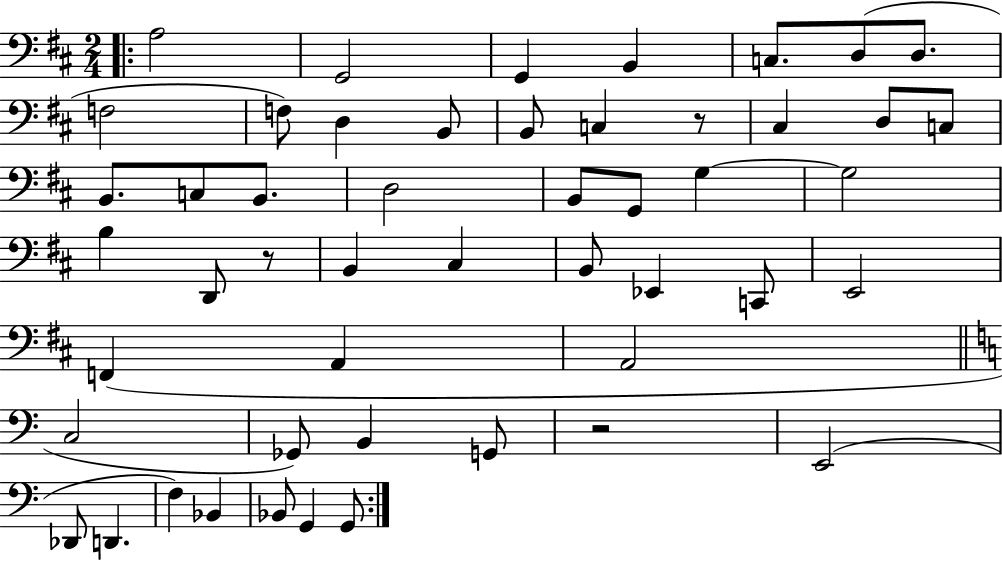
A3/h G2/h G2/q B2/q C3/e. D3/e D3/e. F3/h F3/e D3/q B2/e B2/e C3/q R/e C#3/q D3/e C3/e B2/e. C3/e B2/e. D3/h B2/e G2/e G3/q G3/h B3/q D2/e R/e B2/q C#3/q B2/e Eb2/q C2/e E2/h F2/q A2/q A2/h C3/h Gb2/e B2/q G2/e R/h E2/h Db2/e D2/q. F3/q Bb2/q Bb2/e G2/q G2/e